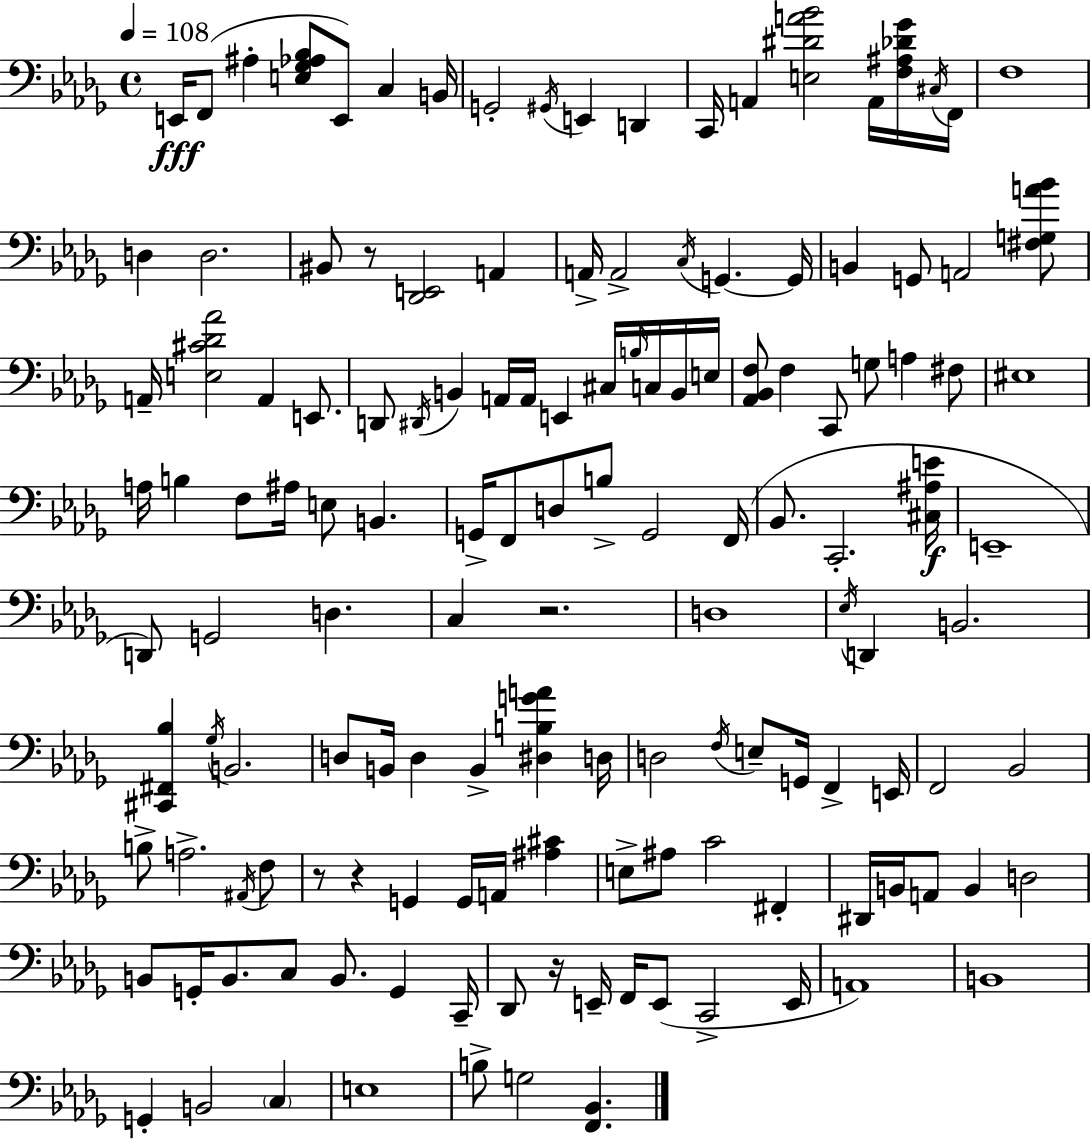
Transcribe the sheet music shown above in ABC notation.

X:1
T:
M:C
L:1/8
Q:1/4=108
K:Bbm clef=bass
!fff!=E,,/2 (F,, .^A,2 [=E,G,_A,B,] =E,,) C,2 =B,,/2 | .=G,,4 {/^G,,/2} =E,,2 =D,,2 | C,,/2 =A,,2 [=E,^D=AB]4 =A,,/2 [F,^A,_DG]/2 {/^C,/2} F,,/2 | F,8 |
=D,2 =D,6 | ^B,, z [D,,=E,,]4 =A,,2 | !accent!=A,,/2 !accent!=A,,4 {/C,/2} =G,,3- =G,,/2 | =B,,2 =G,, =A,,4 [^F,=G,=A_B] |
!tenuto!=A,,/2 [=E,^CD_A]4 =A,,2 =E,,3/2 | =D,, {/^D,,/2} =B,,2 =A,,/2 =A,,/2 =E,,2 ^C,/2 {=B,/2} =C,/2 =B,,/2 =E,/2 | [A,,B,,F,] F,2 C,, =G, =A,2 ^F, | ^E,8 |
=A,/2 =B,2 F, ^A,/2 =E, =B,,3 | !accent!=G,,/2 F,, =D, !accent!=B, =G,,4 (F,,/2 | B,,3/2 .C,,6 !f![^C,^A,=E]/2 | !tenuto!=E,,8 |
=D,,) =G,,4 =D,3 | C,2 z6 | =D,8 | {/E,/2} =D,,2 =B,,6 |
[^C,,^F,,B,]2 {/G,/2} =B,,6 | =D, =B,,/2 =D,2 !accent!=B,,2 [^D,=B,=G=A]2 =D,/2 | =D,4 {/F,/2} !tenuto!=E, =G,,/2 !accent!F,,2 =E,,/2 | F,,4 B,,4 |
!accent!=B, !accent!=A,6 {/^A,,/2} F, | z z2 =G,,2 =G,,/2 =A,,/2 [^A,^C]2 | !accent!=E, ^A, C4 .^F,,2 | ^D,,/2 =B,,/2 =A,, =B,,2 =D,4 |
=B,, .=G,,/2 =B,,3/2 C, =B,,3/2 =G,,2 !tenuto!C,,/2 | D,, z/2 !tenuto!=E,,/2 F,,/2 (=E,, !accent!C,,4 =E,,/2 | =A,,8) | =B,,8 |
.=G,,2 =B,,4 C,2 | =E,8 | !accent!=B, =G,4 [F,,_B,,]3 |]